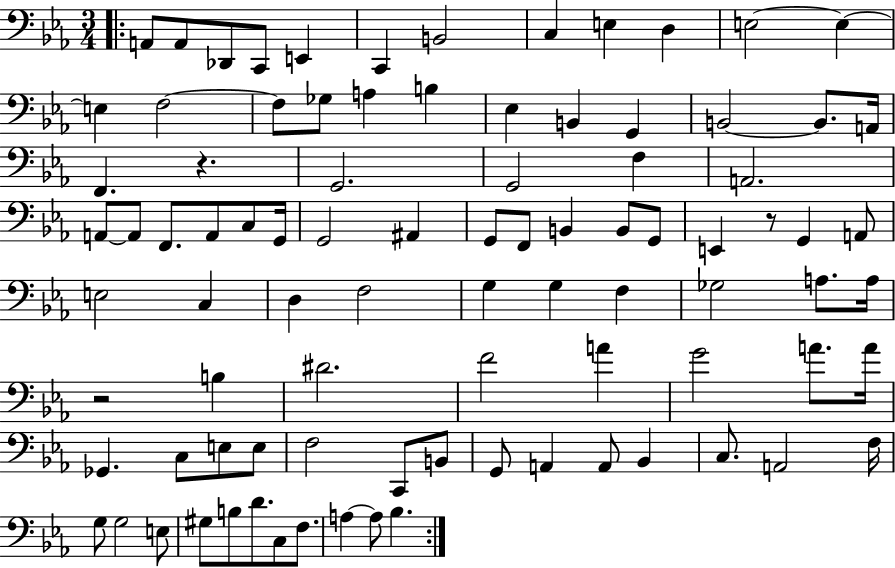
X:1
T:
M:3/4
L:1/8
K:Eb clef=bass
|: =A,, =A,, _D,, C,, =E,,2 | C,,2 =B,,4 | C,2 =E,2 D,2 | =E,4- =E,2- |
=E,2 F,4- | F, _G, =A,2 =B,2 | E,2 =B,,2 G,,2 | =B,,4- =B,,3/2 =A,,/2 |
F,,3 z3 | G,,6 | G,,4 F,2 | =A,,6 |
=A,,- =A,, F,,3/2 =A,, C, G,,/2 | G,,4 ^A,,2 | G,, F,, =B,,2 =B,, G,, | =E,,2 z G,,2 =A,, |
=E,4 C,2 | D,2 F,4 | G,2 G,2 F,2 | _G,4 =A,3/2 =A,/2 |
z4 =B,2 | ^D6 | F4 =A2 | G4 =A3/2 =A/2 |
_G,,3 C, =E, =E, | F,4 C,, =B,, | G,, =A,,2 =A,, B,,2 | C,3/2 =A,,4 F,/2 |
G, G,4 =E, | ^G, =B, D3/2 C, F,3/2 | =A,2- =A, B,3 :|